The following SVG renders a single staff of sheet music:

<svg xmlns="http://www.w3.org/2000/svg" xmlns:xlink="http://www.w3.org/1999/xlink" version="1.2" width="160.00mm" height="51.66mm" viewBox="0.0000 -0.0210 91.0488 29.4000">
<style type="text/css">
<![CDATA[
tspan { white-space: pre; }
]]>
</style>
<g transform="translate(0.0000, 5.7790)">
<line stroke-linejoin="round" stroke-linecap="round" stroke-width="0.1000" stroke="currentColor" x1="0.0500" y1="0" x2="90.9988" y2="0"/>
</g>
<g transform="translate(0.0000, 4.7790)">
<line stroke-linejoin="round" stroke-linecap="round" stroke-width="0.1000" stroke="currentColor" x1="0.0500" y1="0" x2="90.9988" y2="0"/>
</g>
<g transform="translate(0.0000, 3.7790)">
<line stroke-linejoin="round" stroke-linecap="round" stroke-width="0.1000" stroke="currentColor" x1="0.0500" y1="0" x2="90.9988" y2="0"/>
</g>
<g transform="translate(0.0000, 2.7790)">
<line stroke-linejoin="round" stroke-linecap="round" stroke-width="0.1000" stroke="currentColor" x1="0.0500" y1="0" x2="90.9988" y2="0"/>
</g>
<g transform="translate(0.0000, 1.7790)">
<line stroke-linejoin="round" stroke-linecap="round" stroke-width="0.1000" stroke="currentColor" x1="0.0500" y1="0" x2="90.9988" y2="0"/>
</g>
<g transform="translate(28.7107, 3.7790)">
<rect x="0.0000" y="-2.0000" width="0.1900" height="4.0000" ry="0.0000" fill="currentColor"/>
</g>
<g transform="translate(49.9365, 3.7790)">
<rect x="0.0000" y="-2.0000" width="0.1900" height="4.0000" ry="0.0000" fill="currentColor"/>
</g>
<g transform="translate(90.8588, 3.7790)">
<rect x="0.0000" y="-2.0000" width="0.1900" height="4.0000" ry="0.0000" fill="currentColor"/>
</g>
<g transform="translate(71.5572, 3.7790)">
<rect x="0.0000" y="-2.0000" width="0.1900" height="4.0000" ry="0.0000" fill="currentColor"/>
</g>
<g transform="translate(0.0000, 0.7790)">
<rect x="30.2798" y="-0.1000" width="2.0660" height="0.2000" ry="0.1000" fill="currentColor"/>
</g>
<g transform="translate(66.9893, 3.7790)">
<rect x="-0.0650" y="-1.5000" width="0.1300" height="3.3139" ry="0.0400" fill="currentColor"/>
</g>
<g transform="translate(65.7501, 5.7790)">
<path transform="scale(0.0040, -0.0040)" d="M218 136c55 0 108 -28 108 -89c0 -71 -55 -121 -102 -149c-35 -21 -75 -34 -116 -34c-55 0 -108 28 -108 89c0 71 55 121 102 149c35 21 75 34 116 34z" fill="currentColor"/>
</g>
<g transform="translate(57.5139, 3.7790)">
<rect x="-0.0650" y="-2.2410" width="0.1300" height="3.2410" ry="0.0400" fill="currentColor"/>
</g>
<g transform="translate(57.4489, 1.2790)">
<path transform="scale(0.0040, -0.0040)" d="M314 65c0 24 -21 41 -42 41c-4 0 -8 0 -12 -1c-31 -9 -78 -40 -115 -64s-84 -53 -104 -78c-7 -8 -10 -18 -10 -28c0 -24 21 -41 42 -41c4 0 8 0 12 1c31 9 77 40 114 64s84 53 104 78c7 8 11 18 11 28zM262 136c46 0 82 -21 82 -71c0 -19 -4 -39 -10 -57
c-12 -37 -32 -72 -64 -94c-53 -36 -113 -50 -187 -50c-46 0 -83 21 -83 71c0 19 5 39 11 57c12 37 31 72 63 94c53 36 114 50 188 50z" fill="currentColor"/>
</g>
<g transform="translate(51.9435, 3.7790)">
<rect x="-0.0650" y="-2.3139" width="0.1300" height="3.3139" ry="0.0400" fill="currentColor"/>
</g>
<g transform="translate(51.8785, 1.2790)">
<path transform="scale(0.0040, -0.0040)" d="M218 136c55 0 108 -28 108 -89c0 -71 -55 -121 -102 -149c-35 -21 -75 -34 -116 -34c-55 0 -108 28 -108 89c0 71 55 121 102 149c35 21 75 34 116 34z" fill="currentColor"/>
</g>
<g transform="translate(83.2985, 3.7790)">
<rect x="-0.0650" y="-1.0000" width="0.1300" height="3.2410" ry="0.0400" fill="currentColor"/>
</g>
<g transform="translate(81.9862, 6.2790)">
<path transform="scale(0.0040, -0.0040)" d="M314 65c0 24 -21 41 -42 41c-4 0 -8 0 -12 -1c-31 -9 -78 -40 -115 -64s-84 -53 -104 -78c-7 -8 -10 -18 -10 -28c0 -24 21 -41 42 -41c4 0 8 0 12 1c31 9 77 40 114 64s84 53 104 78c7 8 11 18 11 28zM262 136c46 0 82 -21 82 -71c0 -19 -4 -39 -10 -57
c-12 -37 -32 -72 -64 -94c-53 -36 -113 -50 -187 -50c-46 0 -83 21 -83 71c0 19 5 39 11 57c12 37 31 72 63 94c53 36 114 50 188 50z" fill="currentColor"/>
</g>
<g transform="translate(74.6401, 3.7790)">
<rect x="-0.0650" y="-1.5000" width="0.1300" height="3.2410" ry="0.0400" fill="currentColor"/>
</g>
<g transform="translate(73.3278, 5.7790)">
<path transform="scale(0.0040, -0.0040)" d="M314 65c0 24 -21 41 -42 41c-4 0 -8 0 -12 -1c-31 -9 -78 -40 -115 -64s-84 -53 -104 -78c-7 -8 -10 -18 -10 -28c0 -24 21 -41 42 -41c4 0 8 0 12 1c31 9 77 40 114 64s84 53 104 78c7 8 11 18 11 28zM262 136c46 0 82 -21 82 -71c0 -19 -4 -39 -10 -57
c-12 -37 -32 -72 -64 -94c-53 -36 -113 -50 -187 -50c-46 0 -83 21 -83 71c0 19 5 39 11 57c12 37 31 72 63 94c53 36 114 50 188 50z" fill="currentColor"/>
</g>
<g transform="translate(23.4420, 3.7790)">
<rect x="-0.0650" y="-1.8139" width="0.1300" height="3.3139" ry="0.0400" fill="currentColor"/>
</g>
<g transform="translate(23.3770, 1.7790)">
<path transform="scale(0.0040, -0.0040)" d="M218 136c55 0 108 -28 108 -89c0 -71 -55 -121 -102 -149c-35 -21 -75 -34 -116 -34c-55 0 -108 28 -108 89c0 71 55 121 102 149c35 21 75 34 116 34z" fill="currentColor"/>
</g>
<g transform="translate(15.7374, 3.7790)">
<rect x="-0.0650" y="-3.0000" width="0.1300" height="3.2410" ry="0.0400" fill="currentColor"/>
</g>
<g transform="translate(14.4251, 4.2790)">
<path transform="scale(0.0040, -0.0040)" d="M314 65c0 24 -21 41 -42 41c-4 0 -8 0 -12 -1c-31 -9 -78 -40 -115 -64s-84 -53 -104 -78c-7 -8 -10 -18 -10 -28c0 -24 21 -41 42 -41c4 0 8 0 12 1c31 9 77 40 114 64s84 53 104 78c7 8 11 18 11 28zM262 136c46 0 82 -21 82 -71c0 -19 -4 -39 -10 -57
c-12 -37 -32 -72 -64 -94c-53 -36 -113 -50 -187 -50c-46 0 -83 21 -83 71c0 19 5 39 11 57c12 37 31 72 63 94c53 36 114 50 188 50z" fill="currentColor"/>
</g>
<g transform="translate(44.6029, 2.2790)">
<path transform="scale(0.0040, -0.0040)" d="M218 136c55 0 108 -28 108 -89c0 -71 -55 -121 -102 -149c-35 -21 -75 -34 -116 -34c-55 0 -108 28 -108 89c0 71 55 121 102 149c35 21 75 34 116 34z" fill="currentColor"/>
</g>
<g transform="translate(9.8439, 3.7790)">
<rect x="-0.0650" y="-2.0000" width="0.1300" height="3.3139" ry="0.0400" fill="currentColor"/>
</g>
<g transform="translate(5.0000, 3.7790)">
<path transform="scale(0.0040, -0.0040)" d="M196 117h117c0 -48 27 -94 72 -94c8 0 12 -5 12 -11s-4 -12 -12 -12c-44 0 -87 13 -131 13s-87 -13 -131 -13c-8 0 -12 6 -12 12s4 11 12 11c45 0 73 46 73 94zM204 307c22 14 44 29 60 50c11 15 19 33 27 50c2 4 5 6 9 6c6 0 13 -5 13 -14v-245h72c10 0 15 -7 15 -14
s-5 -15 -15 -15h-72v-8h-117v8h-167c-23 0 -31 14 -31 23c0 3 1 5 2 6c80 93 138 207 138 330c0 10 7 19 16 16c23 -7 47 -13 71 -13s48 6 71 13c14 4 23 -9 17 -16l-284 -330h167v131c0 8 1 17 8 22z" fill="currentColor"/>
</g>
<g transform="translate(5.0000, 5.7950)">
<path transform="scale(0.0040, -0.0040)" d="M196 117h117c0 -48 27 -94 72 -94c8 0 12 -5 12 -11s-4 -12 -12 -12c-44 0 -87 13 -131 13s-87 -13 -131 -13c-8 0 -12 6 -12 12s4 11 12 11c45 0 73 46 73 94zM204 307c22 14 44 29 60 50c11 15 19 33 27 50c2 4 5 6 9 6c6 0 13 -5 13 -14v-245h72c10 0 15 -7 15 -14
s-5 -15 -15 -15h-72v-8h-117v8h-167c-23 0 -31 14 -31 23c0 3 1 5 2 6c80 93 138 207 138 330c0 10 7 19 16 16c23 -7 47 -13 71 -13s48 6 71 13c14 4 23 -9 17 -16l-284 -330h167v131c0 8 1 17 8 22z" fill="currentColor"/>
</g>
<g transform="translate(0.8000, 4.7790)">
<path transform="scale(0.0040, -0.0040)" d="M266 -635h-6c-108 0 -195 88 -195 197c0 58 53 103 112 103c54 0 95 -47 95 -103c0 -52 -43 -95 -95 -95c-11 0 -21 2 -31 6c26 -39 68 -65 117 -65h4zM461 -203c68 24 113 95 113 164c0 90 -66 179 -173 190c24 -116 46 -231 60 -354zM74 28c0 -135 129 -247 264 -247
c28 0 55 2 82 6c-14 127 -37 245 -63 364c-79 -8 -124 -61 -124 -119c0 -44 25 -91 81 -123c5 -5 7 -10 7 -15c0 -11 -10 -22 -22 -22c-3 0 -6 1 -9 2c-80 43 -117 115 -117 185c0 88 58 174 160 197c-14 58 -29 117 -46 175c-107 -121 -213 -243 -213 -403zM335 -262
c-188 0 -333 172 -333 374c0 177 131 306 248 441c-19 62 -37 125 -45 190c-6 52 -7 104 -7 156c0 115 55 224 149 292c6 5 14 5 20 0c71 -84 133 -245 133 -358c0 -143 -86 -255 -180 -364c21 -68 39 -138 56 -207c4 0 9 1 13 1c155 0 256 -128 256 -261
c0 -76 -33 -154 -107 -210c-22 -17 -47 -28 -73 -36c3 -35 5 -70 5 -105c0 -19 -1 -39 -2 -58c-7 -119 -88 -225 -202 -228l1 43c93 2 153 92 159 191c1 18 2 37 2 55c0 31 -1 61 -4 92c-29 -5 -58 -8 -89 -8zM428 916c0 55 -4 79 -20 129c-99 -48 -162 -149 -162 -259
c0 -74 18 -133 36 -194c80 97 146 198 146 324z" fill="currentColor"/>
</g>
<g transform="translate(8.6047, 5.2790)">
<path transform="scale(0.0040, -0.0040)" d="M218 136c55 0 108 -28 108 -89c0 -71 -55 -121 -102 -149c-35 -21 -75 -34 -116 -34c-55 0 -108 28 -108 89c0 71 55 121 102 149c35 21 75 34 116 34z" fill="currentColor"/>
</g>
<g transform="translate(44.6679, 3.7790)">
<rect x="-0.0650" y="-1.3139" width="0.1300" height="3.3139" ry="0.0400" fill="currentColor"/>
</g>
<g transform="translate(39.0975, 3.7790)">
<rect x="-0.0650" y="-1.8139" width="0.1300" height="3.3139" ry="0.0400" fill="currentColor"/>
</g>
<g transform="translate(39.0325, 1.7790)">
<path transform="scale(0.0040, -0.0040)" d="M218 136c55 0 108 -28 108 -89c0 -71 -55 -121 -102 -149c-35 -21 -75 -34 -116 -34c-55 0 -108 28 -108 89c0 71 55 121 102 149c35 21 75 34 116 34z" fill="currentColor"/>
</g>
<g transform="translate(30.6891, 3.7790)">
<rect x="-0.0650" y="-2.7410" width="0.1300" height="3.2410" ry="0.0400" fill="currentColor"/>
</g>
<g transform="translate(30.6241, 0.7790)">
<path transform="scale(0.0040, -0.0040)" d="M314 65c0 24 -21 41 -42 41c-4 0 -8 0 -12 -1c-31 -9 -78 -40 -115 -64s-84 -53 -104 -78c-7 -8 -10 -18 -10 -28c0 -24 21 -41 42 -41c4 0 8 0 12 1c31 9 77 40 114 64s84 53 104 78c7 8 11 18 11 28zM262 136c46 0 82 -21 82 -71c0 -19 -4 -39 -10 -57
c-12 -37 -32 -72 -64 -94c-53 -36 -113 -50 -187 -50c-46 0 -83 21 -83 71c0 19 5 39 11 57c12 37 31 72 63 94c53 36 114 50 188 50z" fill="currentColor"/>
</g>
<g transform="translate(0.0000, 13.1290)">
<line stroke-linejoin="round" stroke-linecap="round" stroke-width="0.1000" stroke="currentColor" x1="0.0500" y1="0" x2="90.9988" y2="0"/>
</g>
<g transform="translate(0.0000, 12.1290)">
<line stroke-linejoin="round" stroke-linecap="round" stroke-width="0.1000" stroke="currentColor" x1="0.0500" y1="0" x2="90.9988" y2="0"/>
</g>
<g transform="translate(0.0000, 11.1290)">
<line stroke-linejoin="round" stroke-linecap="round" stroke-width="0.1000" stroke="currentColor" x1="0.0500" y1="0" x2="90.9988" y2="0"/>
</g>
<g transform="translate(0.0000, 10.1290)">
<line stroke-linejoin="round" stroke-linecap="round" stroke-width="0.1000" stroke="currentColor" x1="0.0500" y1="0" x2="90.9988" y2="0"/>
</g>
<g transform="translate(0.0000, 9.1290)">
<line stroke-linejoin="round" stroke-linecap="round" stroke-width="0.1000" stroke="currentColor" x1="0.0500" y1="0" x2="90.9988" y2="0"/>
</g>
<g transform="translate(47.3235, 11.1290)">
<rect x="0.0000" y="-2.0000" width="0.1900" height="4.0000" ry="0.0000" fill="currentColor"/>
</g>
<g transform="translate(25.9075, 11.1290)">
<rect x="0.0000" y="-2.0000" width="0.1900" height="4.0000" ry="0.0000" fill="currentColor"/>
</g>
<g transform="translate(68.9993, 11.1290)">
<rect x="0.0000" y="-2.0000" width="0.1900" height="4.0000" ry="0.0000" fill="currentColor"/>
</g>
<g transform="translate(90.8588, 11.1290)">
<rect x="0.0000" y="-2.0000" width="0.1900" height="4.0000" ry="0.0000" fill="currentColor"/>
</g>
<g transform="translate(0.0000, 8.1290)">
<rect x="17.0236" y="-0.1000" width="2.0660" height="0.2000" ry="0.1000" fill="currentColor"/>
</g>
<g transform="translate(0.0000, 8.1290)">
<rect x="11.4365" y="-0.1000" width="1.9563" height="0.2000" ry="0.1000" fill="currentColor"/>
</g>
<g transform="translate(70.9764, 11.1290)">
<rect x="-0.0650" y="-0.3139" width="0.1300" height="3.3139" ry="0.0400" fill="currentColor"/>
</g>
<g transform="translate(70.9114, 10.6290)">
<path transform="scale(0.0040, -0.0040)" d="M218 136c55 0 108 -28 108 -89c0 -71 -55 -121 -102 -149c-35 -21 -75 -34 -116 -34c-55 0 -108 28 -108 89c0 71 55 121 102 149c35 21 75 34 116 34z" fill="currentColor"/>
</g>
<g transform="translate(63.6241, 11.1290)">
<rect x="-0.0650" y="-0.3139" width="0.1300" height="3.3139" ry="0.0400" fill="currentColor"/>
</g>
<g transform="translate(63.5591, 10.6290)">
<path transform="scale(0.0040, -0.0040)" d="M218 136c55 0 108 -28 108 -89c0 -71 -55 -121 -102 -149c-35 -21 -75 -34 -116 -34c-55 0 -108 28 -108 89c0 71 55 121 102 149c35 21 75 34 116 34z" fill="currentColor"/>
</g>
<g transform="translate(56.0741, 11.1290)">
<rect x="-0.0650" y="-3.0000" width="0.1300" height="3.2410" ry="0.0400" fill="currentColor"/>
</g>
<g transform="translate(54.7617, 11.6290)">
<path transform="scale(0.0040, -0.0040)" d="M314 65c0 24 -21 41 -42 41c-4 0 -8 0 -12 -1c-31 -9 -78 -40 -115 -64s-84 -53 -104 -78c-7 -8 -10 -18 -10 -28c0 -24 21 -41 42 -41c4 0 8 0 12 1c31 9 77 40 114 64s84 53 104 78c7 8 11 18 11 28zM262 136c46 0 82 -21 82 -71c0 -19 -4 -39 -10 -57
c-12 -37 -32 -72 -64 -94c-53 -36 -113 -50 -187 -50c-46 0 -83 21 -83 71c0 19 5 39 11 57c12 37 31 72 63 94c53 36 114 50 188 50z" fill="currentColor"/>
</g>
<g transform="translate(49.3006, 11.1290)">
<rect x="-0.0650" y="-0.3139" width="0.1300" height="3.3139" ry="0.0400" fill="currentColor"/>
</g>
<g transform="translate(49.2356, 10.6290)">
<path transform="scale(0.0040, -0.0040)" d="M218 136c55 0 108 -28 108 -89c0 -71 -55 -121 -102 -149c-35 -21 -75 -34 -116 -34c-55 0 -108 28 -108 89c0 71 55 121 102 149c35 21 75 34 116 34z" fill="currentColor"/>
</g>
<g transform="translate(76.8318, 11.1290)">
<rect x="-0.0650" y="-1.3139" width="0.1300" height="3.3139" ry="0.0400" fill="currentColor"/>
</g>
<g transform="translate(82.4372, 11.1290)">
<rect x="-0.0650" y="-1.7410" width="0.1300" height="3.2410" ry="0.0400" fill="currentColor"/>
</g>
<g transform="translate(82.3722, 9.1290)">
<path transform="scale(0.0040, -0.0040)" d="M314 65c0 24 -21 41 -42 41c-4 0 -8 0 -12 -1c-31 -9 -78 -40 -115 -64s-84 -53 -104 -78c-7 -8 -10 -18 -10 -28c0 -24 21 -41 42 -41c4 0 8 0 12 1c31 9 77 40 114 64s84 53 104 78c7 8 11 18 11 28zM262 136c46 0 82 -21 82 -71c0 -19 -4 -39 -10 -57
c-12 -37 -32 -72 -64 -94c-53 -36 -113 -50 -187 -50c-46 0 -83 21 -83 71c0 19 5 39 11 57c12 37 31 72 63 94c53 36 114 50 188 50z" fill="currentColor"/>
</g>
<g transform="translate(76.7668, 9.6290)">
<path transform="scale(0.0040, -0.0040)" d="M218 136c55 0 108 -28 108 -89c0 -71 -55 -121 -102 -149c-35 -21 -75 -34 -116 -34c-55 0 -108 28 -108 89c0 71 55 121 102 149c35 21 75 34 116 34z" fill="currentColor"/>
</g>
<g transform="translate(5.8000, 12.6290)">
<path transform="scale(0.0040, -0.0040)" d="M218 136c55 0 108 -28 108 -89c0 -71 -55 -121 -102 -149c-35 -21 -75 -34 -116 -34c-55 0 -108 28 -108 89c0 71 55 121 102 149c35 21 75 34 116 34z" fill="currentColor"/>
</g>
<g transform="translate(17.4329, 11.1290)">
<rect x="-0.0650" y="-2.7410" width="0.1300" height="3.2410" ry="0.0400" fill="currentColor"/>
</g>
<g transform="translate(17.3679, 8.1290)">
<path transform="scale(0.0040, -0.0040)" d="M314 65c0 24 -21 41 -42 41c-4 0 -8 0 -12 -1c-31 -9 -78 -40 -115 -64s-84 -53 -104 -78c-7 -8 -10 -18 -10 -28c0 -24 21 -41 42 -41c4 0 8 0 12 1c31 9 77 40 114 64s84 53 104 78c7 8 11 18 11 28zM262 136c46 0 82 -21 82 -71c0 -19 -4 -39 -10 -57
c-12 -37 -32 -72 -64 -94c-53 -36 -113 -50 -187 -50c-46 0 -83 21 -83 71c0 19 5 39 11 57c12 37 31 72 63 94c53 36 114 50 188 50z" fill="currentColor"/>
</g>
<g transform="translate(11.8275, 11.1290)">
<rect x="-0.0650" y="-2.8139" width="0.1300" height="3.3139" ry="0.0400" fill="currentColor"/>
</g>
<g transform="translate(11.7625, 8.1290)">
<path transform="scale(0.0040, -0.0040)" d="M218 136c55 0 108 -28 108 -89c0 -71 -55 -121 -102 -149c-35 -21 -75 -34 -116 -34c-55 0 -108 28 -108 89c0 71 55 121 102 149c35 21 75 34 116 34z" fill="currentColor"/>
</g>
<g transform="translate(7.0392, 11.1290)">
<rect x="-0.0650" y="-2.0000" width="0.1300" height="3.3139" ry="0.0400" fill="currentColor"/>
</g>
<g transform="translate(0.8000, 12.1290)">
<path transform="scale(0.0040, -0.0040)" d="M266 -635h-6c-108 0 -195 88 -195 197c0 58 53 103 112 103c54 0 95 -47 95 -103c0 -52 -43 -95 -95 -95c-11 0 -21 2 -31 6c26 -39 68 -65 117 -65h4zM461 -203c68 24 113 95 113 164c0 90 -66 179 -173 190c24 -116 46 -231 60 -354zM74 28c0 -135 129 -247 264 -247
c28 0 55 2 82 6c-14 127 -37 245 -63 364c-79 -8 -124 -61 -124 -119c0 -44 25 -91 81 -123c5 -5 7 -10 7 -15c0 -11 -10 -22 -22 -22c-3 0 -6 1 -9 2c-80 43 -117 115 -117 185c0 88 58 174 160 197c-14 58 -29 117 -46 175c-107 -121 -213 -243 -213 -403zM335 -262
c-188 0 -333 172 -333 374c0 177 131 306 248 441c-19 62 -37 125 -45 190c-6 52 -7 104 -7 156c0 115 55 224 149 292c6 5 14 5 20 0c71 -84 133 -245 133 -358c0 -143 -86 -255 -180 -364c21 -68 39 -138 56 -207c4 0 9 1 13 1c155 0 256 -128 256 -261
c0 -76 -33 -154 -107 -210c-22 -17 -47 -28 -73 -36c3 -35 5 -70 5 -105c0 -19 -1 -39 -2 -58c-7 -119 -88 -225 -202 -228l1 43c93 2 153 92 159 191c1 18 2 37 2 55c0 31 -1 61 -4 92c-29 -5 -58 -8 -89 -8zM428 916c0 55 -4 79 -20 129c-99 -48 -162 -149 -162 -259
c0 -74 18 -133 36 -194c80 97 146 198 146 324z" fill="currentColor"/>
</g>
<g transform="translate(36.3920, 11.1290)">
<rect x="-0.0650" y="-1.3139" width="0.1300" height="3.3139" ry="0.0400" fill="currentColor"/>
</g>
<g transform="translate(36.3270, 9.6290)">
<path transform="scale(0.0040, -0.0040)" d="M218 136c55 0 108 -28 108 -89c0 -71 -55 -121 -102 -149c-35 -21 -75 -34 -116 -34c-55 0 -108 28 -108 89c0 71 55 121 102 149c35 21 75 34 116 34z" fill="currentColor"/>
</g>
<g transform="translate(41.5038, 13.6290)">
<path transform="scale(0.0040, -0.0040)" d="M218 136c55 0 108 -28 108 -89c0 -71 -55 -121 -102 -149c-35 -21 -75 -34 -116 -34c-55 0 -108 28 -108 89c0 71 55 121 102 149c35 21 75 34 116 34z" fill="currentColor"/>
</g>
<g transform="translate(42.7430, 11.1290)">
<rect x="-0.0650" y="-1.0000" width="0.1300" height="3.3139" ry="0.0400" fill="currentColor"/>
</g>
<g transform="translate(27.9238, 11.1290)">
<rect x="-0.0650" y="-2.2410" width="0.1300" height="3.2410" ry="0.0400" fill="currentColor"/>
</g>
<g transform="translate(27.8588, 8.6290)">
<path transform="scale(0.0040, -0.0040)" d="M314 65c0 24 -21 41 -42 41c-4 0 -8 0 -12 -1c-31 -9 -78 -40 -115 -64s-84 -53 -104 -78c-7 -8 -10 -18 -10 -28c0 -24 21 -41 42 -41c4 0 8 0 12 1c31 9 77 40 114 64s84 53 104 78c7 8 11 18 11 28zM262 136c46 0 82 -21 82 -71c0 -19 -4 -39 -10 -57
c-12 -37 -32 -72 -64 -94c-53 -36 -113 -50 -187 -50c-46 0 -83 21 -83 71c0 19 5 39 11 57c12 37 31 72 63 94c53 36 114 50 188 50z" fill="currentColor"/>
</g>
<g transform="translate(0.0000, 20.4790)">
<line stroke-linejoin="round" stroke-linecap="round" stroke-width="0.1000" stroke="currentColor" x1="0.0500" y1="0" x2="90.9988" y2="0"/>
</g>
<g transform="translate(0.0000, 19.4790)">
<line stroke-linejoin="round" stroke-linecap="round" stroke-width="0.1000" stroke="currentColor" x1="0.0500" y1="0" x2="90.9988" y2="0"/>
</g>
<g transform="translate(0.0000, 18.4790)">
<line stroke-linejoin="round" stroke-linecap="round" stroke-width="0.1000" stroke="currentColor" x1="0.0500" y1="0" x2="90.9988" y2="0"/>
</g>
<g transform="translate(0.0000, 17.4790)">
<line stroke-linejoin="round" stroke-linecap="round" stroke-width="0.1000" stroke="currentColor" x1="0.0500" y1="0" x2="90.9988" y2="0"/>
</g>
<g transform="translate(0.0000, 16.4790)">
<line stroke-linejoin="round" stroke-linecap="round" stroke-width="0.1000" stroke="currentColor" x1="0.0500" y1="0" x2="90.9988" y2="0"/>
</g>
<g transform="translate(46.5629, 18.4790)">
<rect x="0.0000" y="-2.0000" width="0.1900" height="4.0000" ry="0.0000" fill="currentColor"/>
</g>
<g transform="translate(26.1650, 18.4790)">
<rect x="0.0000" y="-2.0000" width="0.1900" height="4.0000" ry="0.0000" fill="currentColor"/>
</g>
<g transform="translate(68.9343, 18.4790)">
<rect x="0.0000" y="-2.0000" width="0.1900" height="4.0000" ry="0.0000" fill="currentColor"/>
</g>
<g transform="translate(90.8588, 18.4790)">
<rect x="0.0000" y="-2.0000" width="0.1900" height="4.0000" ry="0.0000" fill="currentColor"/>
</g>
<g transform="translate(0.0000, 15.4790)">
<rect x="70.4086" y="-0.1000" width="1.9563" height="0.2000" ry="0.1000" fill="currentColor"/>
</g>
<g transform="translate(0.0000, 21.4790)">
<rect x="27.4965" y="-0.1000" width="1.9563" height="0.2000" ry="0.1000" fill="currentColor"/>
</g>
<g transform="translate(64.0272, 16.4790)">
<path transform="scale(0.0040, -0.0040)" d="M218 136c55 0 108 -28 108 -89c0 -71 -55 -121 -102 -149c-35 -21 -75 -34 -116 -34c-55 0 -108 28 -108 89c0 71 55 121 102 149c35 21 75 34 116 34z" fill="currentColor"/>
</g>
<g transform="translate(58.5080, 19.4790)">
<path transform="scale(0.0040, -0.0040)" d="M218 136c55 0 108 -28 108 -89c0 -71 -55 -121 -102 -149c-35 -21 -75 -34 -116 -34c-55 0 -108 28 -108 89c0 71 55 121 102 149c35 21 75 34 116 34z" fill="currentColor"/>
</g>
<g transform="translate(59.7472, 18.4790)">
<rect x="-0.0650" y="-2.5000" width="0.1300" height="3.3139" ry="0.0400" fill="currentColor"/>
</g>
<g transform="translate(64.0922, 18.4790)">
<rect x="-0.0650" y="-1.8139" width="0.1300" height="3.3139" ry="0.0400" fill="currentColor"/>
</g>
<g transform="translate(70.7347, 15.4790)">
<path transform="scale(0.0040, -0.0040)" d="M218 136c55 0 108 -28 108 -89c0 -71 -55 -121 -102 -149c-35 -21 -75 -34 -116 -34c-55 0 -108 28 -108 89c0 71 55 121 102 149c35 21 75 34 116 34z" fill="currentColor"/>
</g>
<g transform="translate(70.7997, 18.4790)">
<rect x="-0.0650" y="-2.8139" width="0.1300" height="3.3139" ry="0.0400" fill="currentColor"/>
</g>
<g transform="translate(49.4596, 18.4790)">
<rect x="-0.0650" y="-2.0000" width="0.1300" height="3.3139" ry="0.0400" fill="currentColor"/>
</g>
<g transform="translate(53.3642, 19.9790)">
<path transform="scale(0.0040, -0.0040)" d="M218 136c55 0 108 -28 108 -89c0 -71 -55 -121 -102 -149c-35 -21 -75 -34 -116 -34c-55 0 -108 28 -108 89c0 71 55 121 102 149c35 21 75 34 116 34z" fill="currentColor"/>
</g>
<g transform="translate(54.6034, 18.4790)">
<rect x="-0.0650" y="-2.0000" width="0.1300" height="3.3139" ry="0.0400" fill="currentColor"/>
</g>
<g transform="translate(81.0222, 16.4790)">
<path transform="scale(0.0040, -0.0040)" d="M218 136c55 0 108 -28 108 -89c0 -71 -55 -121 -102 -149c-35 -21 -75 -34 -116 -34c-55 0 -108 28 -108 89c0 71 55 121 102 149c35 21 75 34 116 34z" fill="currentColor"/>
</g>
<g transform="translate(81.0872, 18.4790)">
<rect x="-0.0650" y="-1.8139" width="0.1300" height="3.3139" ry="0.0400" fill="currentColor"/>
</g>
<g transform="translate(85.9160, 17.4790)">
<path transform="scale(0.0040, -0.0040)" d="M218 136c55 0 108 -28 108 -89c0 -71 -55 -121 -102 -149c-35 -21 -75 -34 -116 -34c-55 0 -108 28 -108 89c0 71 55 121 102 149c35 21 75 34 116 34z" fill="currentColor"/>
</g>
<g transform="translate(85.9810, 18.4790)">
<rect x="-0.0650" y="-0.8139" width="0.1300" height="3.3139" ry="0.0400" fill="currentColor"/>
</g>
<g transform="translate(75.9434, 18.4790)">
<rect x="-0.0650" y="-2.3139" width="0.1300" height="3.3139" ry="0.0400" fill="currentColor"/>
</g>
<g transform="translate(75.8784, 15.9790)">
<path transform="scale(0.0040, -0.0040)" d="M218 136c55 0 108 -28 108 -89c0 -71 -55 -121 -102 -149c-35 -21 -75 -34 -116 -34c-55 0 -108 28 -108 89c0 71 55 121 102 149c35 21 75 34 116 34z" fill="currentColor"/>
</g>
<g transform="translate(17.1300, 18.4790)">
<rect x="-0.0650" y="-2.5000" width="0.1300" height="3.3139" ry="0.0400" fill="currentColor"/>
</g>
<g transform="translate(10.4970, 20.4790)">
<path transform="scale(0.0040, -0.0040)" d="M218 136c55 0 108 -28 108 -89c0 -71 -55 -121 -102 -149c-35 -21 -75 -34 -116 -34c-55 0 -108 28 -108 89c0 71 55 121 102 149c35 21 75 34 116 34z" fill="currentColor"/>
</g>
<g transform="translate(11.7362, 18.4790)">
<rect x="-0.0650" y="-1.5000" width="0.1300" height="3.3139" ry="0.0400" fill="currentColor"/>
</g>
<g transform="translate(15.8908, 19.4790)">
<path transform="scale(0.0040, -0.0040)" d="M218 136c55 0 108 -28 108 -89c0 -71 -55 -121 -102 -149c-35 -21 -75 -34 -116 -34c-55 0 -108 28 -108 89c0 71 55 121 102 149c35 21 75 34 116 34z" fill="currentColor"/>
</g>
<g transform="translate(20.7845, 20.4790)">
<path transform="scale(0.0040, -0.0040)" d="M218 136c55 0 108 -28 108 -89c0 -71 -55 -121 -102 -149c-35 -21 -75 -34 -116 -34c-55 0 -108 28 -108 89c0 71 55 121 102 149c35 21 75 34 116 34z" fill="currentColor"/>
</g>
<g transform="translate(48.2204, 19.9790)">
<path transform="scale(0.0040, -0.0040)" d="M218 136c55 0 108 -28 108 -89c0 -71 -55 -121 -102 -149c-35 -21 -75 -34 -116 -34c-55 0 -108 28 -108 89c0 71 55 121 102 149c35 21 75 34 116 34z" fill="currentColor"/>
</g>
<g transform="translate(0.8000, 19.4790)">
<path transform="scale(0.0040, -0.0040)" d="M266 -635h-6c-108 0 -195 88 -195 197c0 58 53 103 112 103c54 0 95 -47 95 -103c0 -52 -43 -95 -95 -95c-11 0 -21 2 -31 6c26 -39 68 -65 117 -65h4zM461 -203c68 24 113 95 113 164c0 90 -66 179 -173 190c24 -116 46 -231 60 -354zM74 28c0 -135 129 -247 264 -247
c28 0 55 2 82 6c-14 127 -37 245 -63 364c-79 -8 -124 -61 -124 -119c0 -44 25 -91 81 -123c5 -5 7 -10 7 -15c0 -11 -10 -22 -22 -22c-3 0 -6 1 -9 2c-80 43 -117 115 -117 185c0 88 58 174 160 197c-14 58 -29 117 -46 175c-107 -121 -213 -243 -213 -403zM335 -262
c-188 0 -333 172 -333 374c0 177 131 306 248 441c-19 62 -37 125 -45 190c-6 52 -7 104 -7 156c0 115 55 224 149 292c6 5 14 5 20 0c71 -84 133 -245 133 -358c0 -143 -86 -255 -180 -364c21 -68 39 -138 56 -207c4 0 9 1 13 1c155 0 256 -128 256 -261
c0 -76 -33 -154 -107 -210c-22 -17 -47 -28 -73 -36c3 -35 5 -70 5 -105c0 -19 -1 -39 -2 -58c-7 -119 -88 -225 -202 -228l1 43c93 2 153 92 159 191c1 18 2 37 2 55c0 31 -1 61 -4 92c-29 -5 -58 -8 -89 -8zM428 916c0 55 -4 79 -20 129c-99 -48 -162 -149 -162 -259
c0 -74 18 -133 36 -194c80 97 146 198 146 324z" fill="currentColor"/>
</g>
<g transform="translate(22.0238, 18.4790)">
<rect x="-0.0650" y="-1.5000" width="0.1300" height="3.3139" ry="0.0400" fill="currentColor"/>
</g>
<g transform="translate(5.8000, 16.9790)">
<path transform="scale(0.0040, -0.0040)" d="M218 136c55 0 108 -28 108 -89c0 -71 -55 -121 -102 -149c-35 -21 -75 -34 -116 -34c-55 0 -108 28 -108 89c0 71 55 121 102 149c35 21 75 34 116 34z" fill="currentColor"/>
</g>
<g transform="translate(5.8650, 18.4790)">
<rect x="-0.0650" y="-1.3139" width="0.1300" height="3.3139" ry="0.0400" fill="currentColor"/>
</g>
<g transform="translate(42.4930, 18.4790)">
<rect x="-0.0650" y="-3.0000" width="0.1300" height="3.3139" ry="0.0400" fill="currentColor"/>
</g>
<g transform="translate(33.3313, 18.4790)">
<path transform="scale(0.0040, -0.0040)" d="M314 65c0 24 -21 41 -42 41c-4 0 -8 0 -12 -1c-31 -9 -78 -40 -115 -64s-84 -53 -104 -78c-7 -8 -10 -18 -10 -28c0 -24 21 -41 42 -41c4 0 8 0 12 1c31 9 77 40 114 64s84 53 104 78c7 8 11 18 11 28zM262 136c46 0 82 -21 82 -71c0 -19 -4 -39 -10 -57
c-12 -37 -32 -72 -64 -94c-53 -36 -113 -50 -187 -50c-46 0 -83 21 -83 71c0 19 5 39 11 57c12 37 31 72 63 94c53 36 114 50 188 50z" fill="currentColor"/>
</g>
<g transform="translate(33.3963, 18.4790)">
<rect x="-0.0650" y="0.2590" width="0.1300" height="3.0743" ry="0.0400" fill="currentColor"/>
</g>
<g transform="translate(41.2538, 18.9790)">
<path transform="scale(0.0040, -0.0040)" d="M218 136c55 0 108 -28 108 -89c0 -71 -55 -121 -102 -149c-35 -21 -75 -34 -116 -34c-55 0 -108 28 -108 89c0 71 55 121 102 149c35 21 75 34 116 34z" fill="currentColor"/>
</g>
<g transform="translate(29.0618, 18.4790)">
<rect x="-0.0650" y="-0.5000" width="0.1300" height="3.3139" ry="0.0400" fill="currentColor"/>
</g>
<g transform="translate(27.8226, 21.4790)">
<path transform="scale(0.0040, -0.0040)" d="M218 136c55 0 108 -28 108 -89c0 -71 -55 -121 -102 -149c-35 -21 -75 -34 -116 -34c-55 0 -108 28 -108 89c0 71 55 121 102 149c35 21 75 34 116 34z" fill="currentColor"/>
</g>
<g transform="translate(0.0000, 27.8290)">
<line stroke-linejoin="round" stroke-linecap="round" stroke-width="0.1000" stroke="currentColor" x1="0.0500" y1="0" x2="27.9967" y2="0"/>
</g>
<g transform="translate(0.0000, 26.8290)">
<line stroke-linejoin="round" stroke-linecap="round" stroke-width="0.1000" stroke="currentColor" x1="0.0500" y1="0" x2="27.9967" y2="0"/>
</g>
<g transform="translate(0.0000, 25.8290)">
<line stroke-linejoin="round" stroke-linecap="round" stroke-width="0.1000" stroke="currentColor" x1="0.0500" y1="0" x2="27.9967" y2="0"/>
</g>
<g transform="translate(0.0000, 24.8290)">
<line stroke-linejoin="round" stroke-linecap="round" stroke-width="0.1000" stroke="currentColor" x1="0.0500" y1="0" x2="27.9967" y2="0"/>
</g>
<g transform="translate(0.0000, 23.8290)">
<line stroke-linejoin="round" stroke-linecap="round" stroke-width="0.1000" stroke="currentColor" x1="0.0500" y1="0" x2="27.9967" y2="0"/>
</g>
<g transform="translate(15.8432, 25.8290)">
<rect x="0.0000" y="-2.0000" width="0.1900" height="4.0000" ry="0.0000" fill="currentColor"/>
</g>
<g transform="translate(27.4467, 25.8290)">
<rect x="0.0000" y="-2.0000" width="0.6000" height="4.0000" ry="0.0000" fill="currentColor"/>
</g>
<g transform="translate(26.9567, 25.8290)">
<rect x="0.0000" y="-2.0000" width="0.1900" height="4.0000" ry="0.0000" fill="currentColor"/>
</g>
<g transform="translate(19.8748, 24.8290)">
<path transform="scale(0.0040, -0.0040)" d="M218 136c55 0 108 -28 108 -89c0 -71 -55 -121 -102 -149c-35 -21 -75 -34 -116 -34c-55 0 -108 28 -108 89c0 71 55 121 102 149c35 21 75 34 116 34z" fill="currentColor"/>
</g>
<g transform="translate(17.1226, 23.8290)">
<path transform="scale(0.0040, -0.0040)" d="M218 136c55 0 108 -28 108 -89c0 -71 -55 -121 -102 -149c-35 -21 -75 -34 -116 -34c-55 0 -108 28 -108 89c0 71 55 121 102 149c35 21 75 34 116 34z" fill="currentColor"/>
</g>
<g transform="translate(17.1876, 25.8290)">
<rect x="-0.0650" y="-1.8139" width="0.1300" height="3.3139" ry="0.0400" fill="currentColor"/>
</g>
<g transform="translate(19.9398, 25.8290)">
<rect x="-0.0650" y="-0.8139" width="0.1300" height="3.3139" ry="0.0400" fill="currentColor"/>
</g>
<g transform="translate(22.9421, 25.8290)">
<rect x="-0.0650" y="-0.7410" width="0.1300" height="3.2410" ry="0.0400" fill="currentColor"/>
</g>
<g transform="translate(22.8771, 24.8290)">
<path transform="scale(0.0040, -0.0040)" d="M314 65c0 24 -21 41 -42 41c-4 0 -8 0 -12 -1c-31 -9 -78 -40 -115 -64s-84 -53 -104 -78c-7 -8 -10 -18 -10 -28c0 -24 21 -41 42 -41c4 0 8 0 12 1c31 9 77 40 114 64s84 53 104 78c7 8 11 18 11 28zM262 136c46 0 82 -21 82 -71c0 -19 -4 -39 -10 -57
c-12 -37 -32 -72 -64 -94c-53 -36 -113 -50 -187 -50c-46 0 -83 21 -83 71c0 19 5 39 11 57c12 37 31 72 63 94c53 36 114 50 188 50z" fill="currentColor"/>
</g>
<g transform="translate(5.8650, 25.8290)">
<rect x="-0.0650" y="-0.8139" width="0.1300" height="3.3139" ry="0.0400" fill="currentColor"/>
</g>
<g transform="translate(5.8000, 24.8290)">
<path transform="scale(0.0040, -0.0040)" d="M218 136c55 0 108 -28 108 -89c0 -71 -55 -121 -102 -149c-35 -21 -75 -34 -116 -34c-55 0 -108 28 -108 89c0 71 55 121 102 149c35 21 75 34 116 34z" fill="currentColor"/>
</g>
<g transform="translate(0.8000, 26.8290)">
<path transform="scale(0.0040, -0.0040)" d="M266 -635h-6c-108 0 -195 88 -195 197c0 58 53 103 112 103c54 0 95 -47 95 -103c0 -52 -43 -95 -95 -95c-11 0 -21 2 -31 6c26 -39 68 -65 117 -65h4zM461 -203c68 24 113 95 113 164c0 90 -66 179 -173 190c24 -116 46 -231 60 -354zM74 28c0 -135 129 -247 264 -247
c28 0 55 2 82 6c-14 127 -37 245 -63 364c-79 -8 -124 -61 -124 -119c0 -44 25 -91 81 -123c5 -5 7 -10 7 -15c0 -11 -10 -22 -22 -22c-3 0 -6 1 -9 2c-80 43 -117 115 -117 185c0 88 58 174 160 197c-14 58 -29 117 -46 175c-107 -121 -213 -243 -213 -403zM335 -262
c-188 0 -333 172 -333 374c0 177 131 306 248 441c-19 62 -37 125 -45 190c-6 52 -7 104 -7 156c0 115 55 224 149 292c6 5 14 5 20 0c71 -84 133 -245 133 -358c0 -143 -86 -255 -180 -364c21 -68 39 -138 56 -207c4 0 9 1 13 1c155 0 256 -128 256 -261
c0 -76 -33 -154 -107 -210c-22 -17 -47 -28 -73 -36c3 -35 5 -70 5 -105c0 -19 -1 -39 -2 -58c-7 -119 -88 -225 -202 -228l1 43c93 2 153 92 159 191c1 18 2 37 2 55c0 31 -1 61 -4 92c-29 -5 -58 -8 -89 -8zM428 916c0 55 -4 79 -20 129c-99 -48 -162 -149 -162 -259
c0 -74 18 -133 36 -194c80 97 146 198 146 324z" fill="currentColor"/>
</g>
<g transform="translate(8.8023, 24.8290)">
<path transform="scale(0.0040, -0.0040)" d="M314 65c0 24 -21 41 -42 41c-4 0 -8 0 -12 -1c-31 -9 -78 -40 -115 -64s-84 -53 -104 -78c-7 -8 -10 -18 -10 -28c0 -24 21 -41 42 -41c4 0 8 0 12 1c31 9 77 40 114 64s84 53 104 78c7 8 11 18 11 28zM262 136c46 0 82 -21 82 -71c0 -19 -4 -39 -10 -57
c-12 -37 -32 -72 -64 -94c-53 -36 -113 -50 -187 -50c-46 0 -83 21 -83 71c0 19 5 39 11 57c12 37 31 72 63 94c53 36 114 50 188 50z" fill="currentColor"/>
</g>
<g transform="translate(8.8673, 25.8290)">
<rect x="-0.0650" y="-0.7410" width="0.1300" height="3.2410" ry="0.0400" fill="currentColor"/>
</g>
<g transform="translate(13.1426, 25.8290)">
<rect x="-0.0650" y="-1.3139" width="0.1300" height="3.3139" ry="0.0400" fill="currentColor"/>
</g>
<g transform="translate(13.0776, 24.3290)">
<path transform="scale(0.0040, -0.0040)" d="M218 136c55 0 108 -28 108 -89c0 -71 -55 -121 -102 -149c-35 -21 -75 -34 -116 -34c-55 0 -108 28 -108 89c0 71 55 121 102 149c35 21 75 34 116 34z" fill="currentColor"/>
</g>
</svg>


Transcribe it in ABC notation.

X:1
T:
M:4/4
L:1/8
K:C
F2 A4 f2 | a4 f2 e2 | g2 g4 E2 | E4 D4 |
F2 a2 a4 | g4 e2 D2 | c2 A4 c2 | c2 e2 f4 |
e2 E2 G2 E2 | C2 B4 A2 | F2 F2 G2 f2 | a2 g2 f2 d2 |
d2 d4 e2 | f2 d2 d4 |]